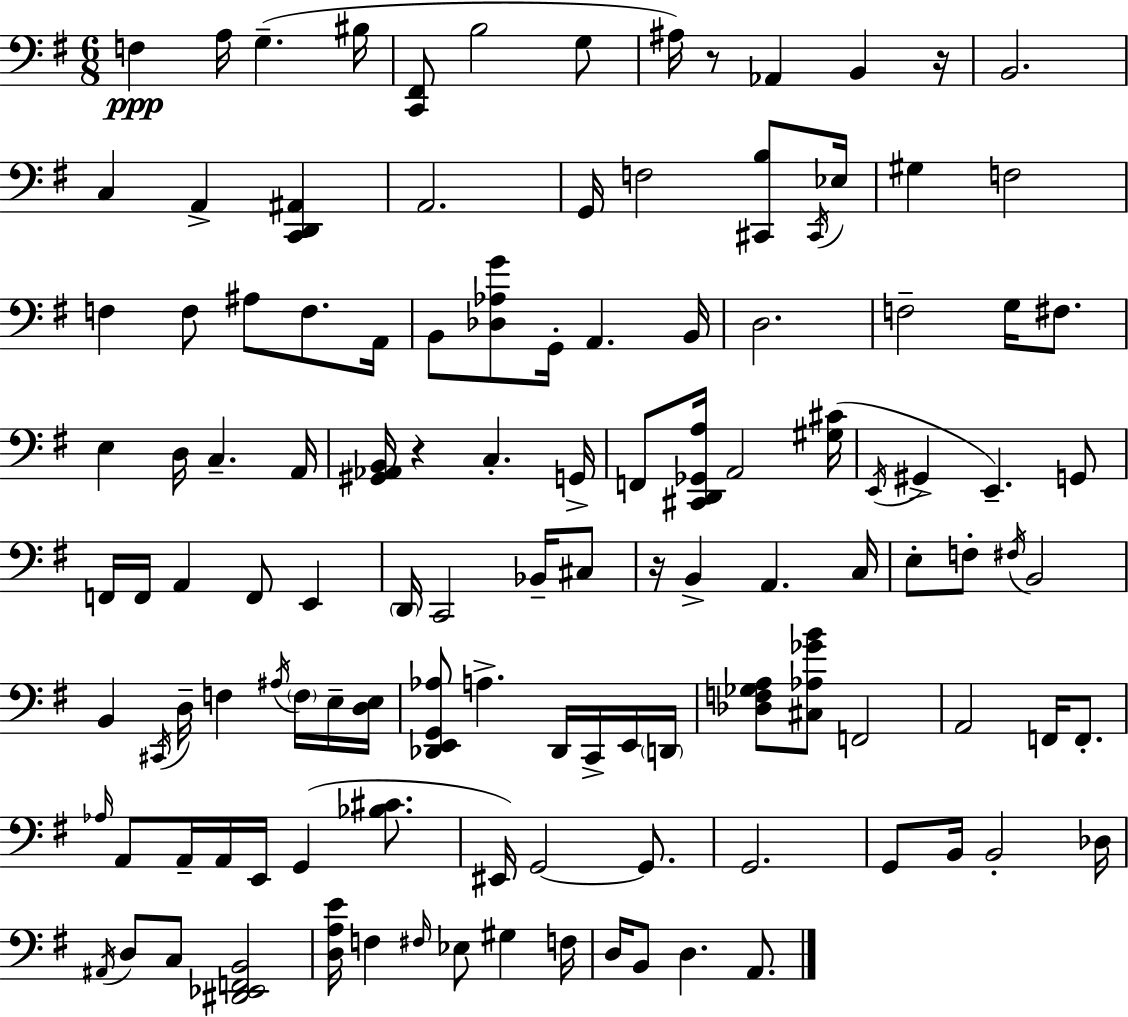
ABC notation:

X:1
T:
M:6/8
L:1/8
K:Em clef=bass
!ppp!=F,2 A,/2 (!tenuto!G,3 ^B,/2 | [C,,F,,] B,4 G, | ^A,/2) z _A,,2 B,,2 z/2 | B,,6 |
C,2 !accent!A,,2 [C,,D,,^A,,]2 | A,,6 | G,,/2 =F,4 [^C,,B,] {/^C,,/2} _E,/2 | ^G,2 =F,4 |
=F,2 =F, ^A, =F,3/2 =A,,/2 | B,, [_D,_A,G] .G,,/2 =A,,3 B,,/2 | D,6 | !tenuto!=F,4 G,/2 ^F,3/2 |
E,2 D,/2 !tenuto!C,3 A,,/2 | [^G,,_A,,B,,]/2 z2 .C,3 !accent!=G,,/2 | =F,, [^C,,D,,_G,,A,]/2 A,,4 ([^G,^C]/2 | {/E,,/2} !accent!^G,,2 !tenuto!E,,3) =G,, |
=F,,/2 =F,,/2 A,,2 =F,, E,,2 | D,,/2 C,,4 !tenuto!_B,,/2 ^C, | z/2 !accent!B,,2 A,,3 C,/2 | .E, .=F, {/^F,/2} B,,4 |
B,,2 {/^C,,/2} !tenuto!D,/2 =F,2 {/^A,/2} =F,/2 !tenuto!E,/2 [D,E,]/2 | [_D,,E,,G,,_A,] !accent!=A,3 _D,,/2 !accent!C,,/2 E,,/2 =D,,/2 | [_D,=F,_G,A,] [^C,_A,_GB] =F,,4 | A,,4 =F,,/2 .=F,,3/2 |
{_A,/2} =A,, !tenuto!=A,,/2 =A,,/2 E,,/2 (G,,2 [_B,^C]3/2 | ^E,,/2) G,,4- G,,3/2 | G,,6 | G,, B,,/2 .B,,4 _D,/2 |
{/^A,,/2} D, C, [^D,,_E,,=F,,B,,]4 | [D,A,E]/2 =F,2 {^F,/2} _E, ^G,2 =F,/2 | D,/2 B,, D,3 A,,3/2 |]